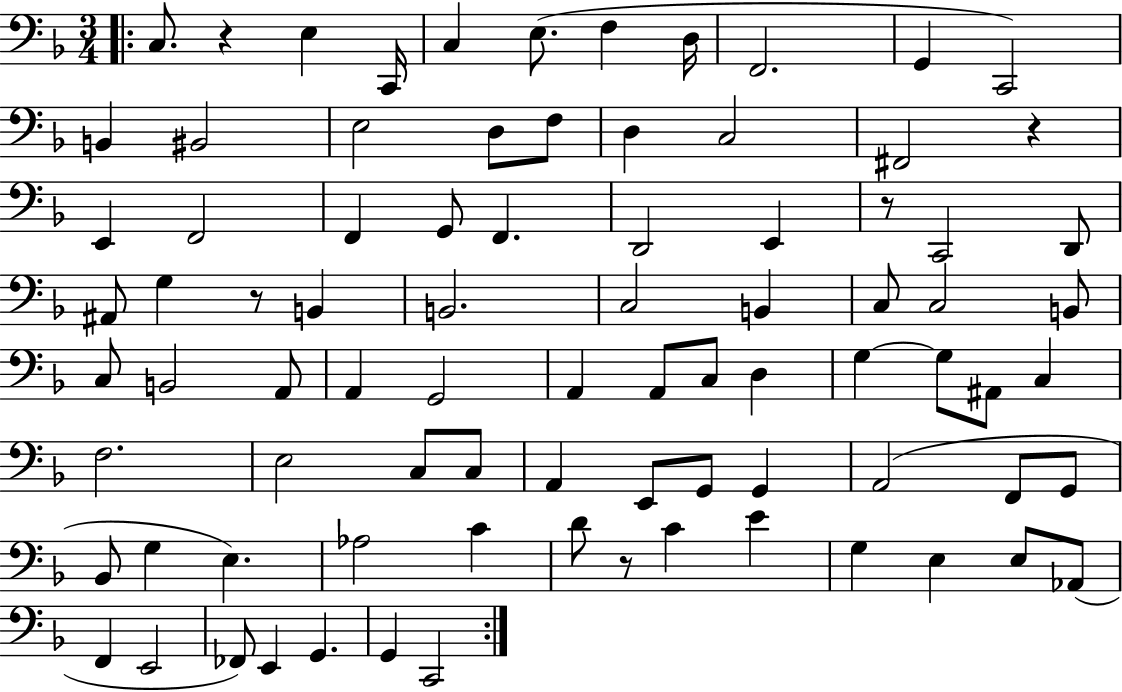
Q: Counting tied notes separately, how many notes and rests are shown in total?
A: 84